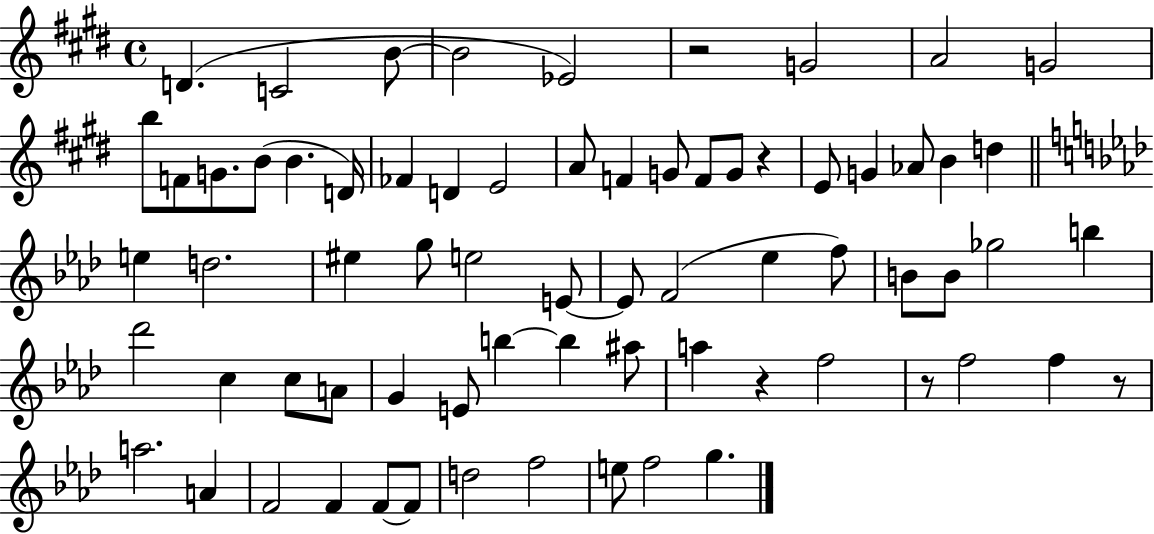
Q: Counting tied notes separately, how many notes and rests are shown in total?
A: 70